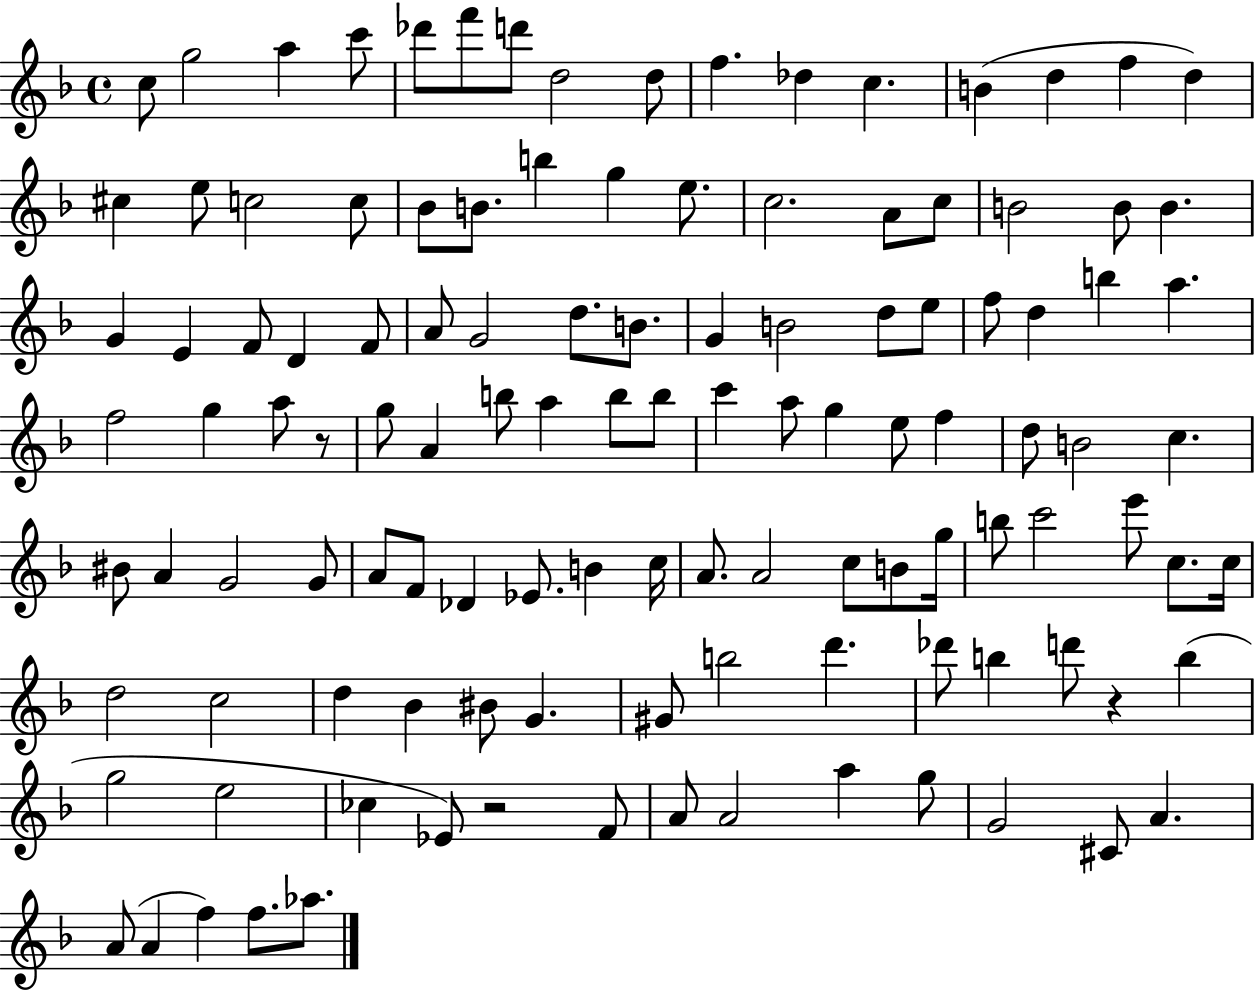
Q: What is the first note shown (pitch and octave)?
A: C5